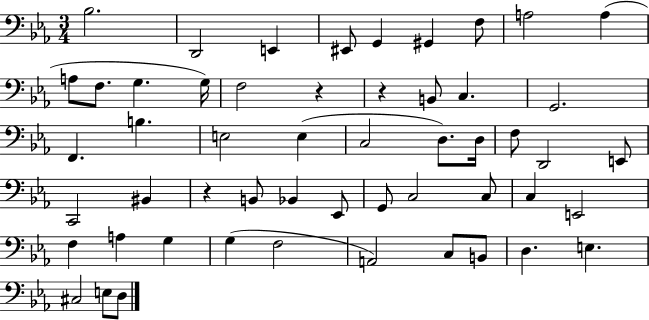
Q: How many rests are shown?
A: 3